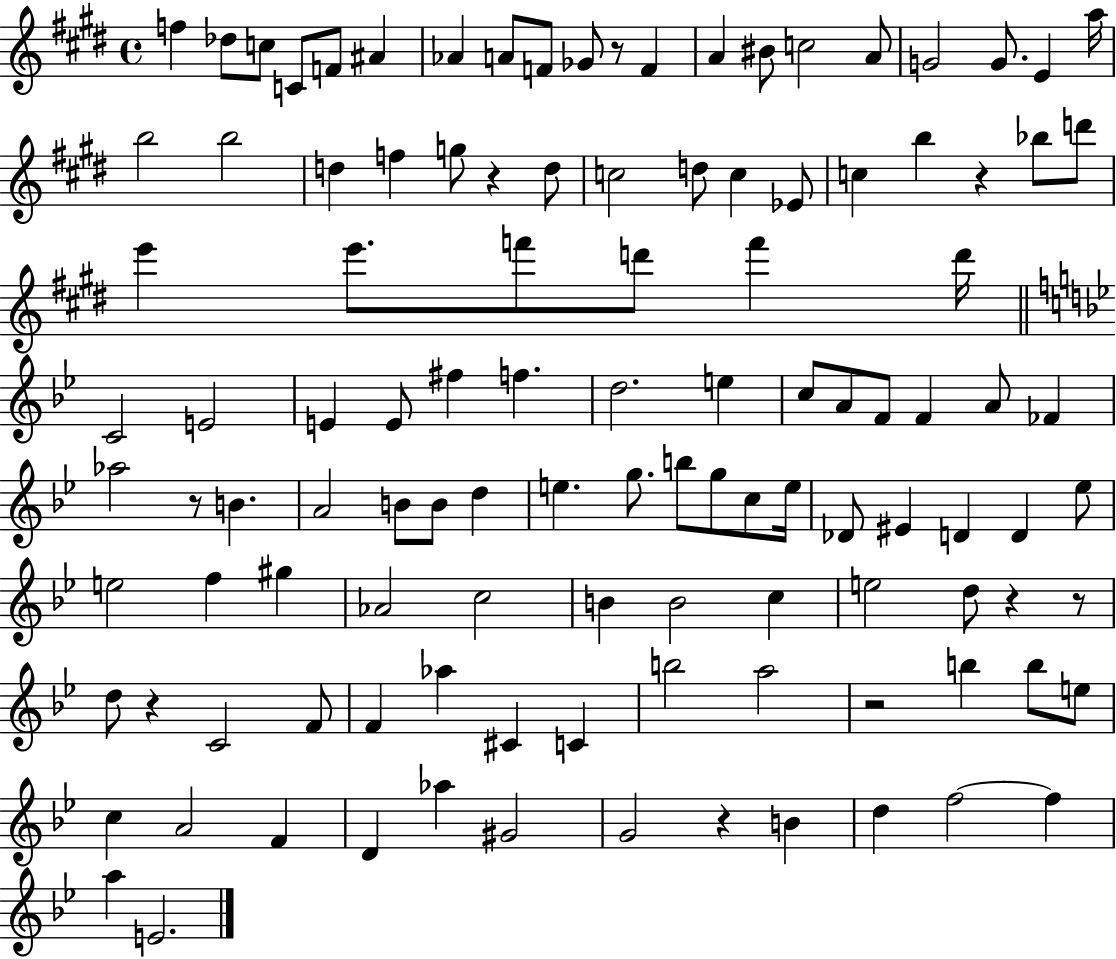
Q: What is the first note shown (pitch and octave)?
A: F5